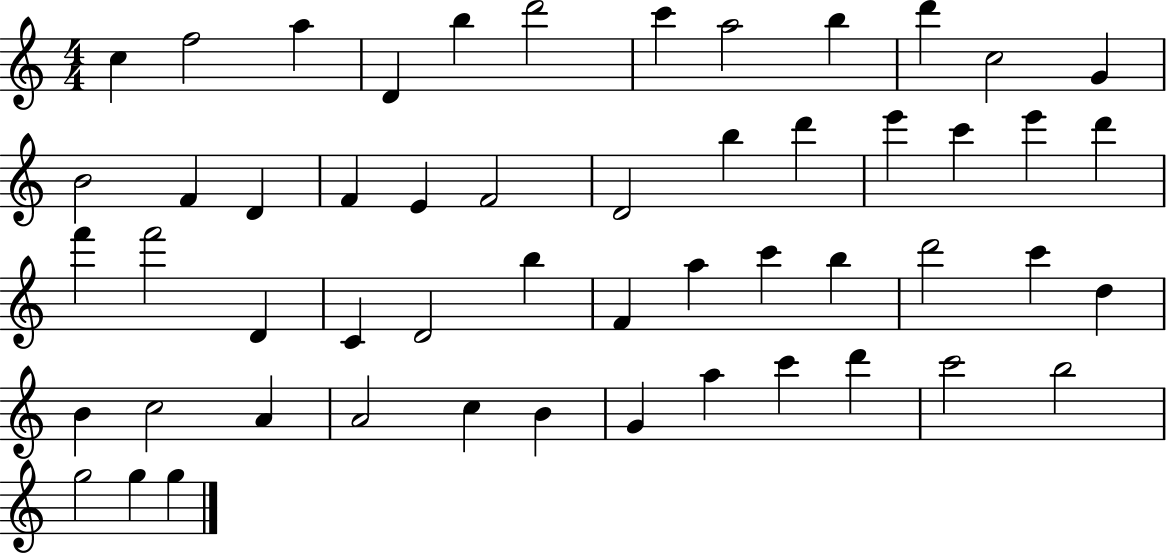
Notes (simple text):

C5/q F5/h A5/q D4/q B5/q D6/h C6/q A5/h B5/q D6/q C5/h G4/q B4/h F4/q D4/q F4/q E4/q F4/h D4/h B5/q D6/q E6/q C6/q E6/q D6/q F6/q F6/h D4/q C4/q D4/h B5/q F4/q A5/q C6/q B5/q D6/h C6/q D5/q B4/q C5/h A4/q A4/h C5/q B4/q G4/q A5/q C6/q D6/q C6/h B5/h G5/h G5/q G5/q